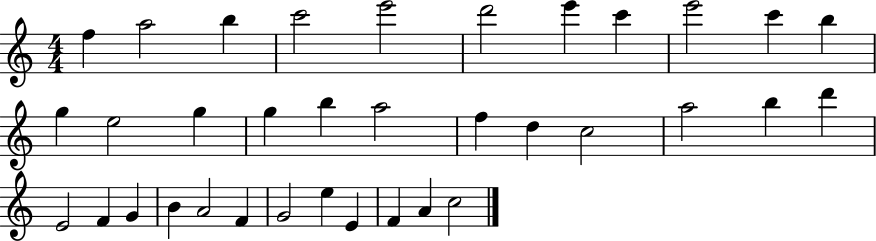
F5/q A5/h B5/q C6/h E6/h D6/h E6/q C6/q E6/h C6/q B5/q G5/q E5/h G5/q G5/q B5/q A5/h F5/q D5/q C5/h A5/h B5/q D6/q E4/h F4/q G4/q B4/q A4/h F4/q G4/h E5/q E4/q F4/q A4/q C5/h